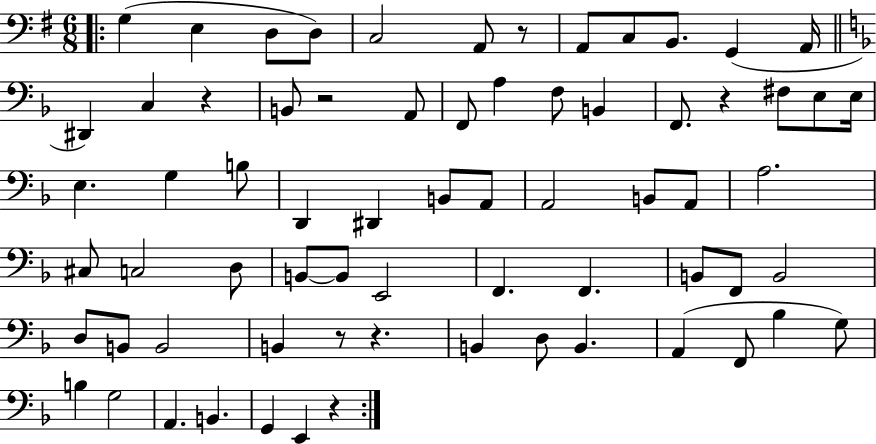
X:1
T:
M:6/8
L:1/8
K:G clef=bass
|: (G,2 E,2 D, D,) | C,4 A,, z | A,, C, B,,3/2 (G,,2 A,,/2 ||
K:F clef=bass
^D,,2) C,2 z2 | =B,, z4 A,, | F,, A,2 F, =B,,2 | F,,3/2 z2 ^F, E, E,/2 |
E,3 G,2 =B, | D,,2 ^D,,2 =B,, A,, | A,,4 =B,, A,, | A,6 |
^C, =C,4 D, | =B,,- =B,, E,,4 | F,,3 F,,3 | =B,, F,, =B,,4 |
D, =B,, =B,,4 | =B,,2 z z3 | =B,,2 D, =B,,3 | (A,,2 F,, B,2 G,) |
=B,2 G,4 | A,,3 =B,,3 | G,,2 E,,2 z2 :|